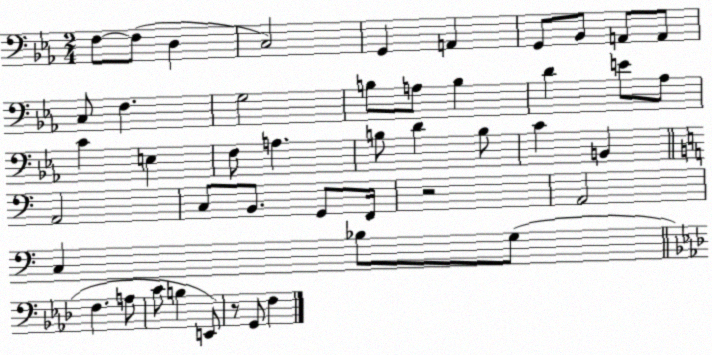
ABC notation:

X:1
T:
M:2/4
L:1/8
K:Eb clef=bass
F,- (F, D,2 | C,4) | G,,2 =A,,2 | G,, B,, =A,, =A,, |
C, F,3 | G,4 | =B, =A, =B,2 | D2 =E A, |
C2 =E,2 | F, =A,3 | =B, D2 =B, | C2 =B,,2 ||
K:C clef=bass
A,,4 | C, B,,3/2 G,, F,,/2 | z4 | A,,4 |
C,2 _B, (G, ||
K:Fm clef=bass
F,3 =A, | C =B,2 =E,,) | z G,, F,2 |]